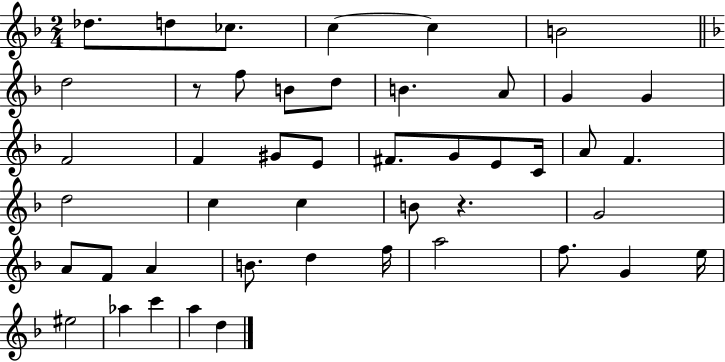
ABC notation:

X:1
T:
M:2/4
L:1/8
K:F
_d3/2 =d _c3/2 | c2- c2 | =B4 ||
K:F
d4 | z f =B d | =B3 A | G2 G2 |
F4 | F2 ^G E | ^F3/2 G E C/2 | A F3 |
d4 | c2 c2 | =B z3 | G4 |
A F A2 | =B3/2 d2 f/2 | a4 | f3/2 G2 e/2 |
^e4 | _a2 c'2 | a2 d2 |]